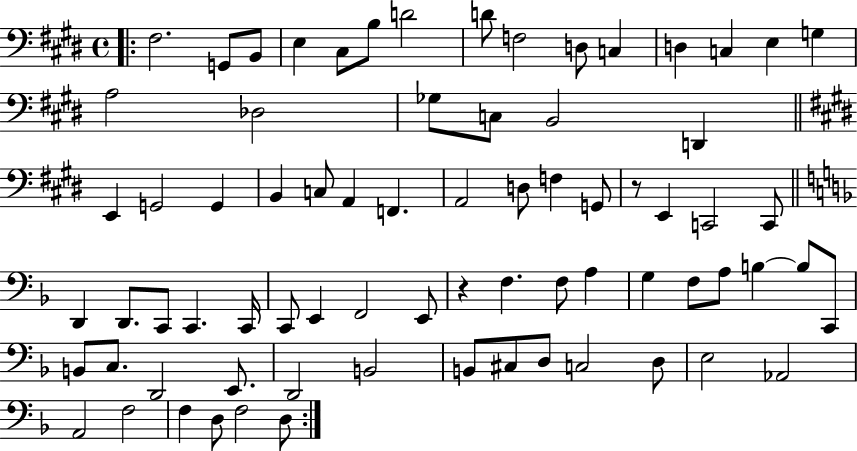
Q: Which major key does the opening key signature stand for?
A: E major